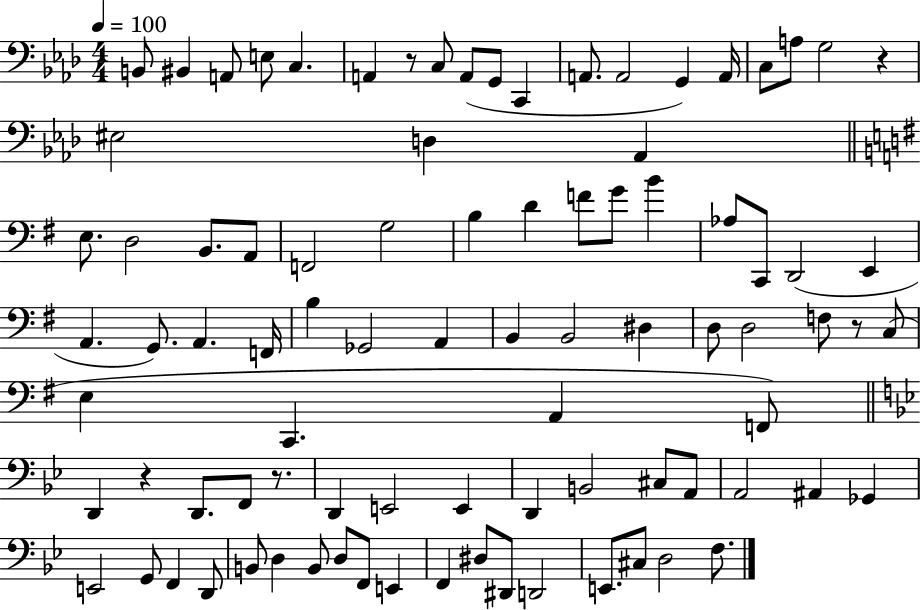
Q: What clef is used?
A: bass